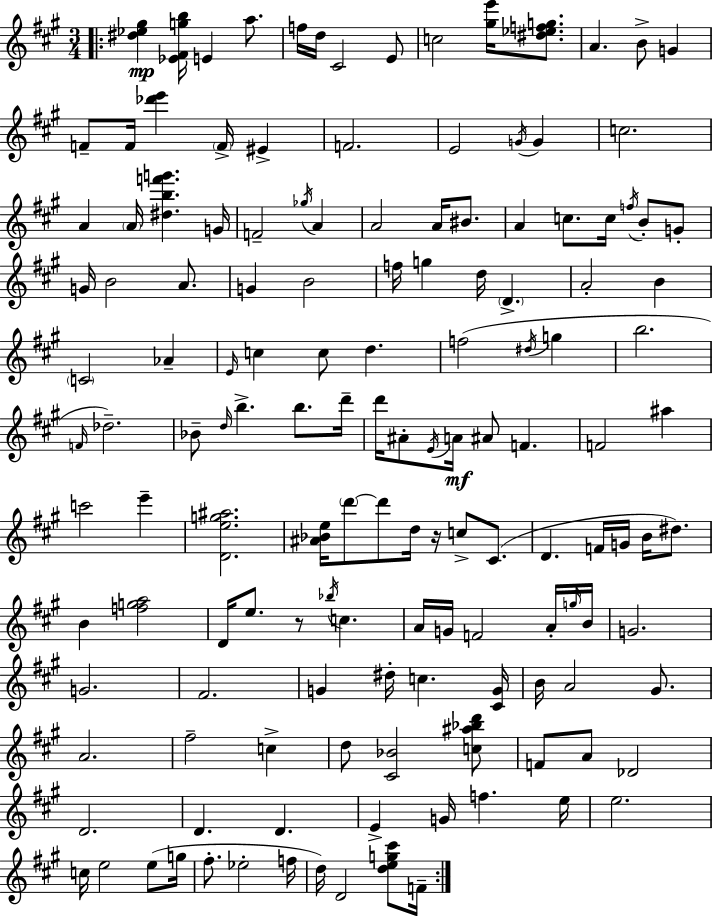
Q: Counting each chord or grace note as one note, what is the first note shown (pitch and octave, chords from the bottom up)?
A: [D#5,Eb5,G#5]